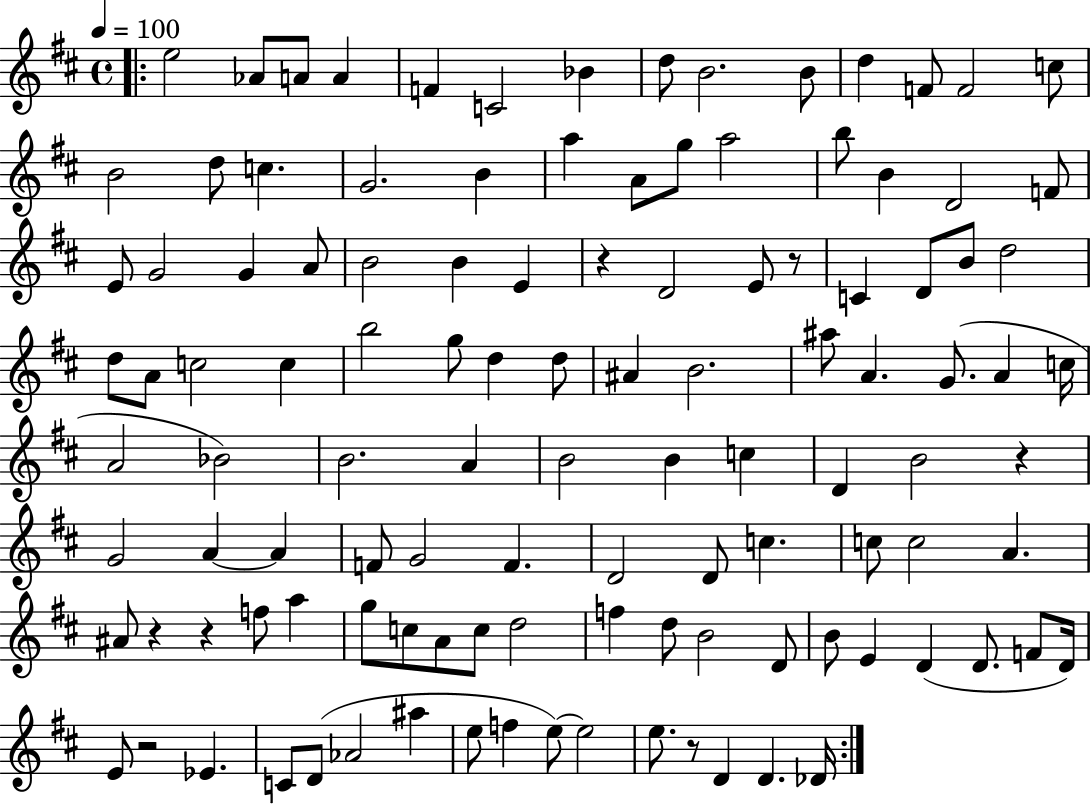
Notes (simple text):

E5/h Ab4/e A4/e A4/q F4/q C4/h Bb4/q D5/e B4/h. B4/e D5/q F4/e F4/h C5/e B4/h D5/e C5/q. G4/h. B4/q A5/q A4/e G5/e A5/h B5/e B4/q D4/h F4/e E4/e G4/h G4/q A4/e B4/h B4/q E4/q R/q D4/h E4/e R/e C4/q D4/e B4/e D5/h D5/e A4/e C5/h C5/q B5/h G5/e D5/q D5/e A#4/q B4/h. A#5/e A4/q. G4/e. A4/q C5/s A4/h Bb4/h B4/h. A4/q B4/h B4/q C5/q D4/q B4/h R/q G4/h A4/q A4/q F4/e G4/h F4/q. D4/h D4/e C5/q. C5/e C5/h A4/q. A#4/e R/q R/q F5/e A5/q G5/e C5/e A4/e C5/e D5/h F5/q D5/e B4/h D4/e B4/e E4/q D4/q D4/e. F4/e D4/s E4/e R/h Eb4/q. C4/e D4/e Ab4/h A#5/q E5/e F5/q E5/e E5/h E5/e. R/e D4/q D4/q. Db4/s